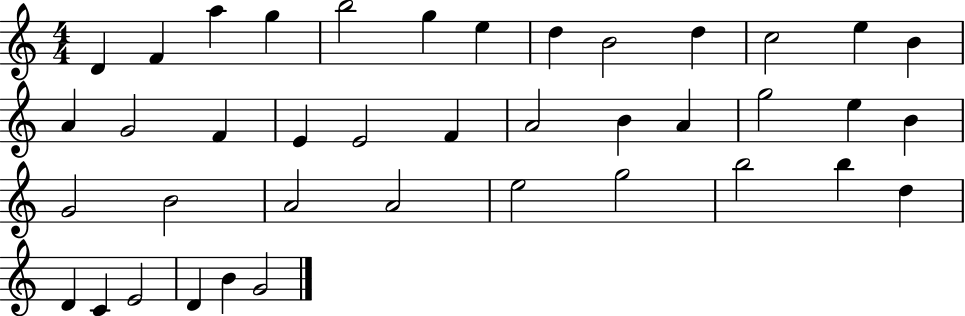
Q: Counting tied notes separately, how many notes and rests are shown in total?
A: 40